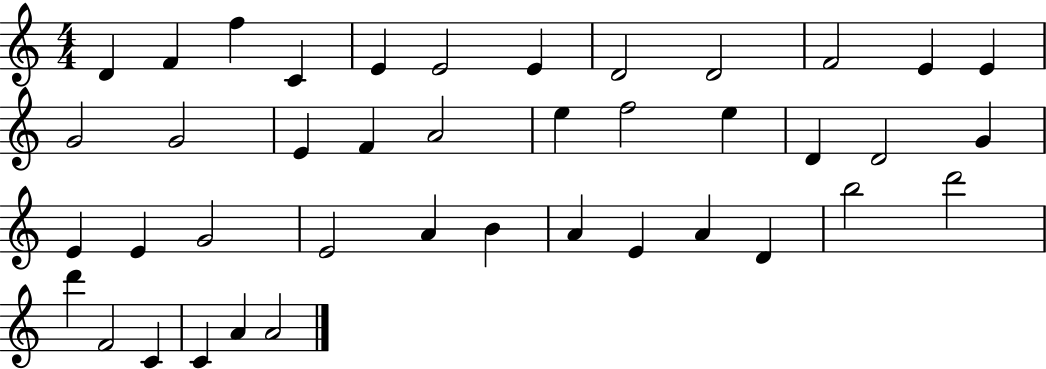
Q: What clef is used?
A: treble